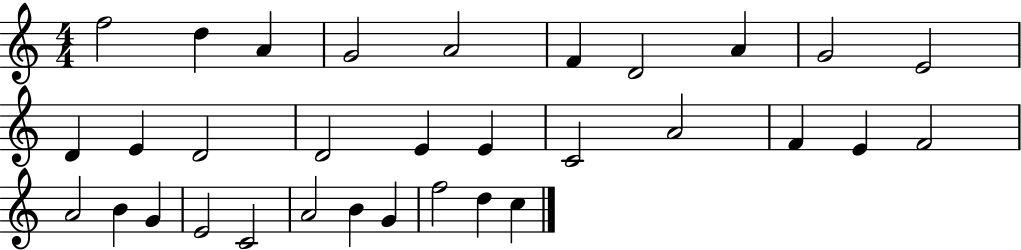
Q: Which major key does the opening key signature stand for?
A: C major